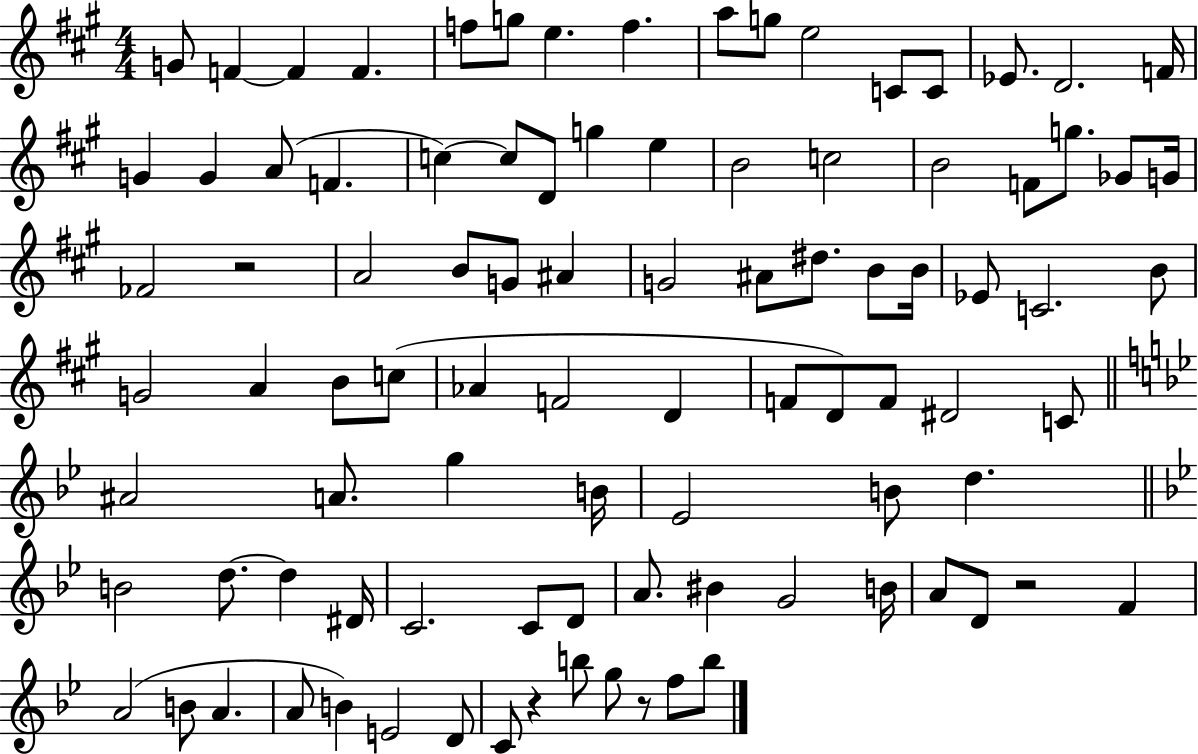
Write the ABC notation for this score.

X:1
T:
M:4/4
L:1/8
K:A
=G =F2- =F2 =F3 | =f =g e3 =f3 | a =g e4 =C =C | _E3/2 D6 =F/2 |
=G2 =G2 (A =F3 | =c2-) =c D =g2 e2 | B4 =c4 | B4 =F =g3/2 _G =G/2 |
_F4 z4 | A4 B =G ^A2 | =G4 ^A ^d3/2 B B/2 | _E =C6 B |
=G4 A2 B (=c | _A2 =F4 D2 | =F D) =F ^D4 =C ||
K:Gm
^A4 =A3/2 g2 =B/2 | E4 =B d3 ||
K:Bb
=B4 d3/2- d2 ^D/2 | C6 C D | A3/2 ^B2 G4 =B/2 | A D z4 F2 |
(A4 =B A3 | A =B2) =E4 D | C z2 =b g z f =b |]